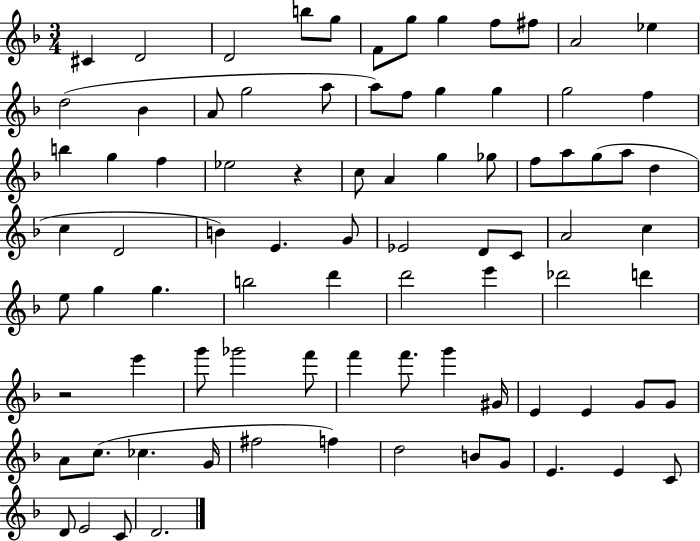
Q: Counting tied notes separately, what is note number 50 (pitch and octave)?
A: B5